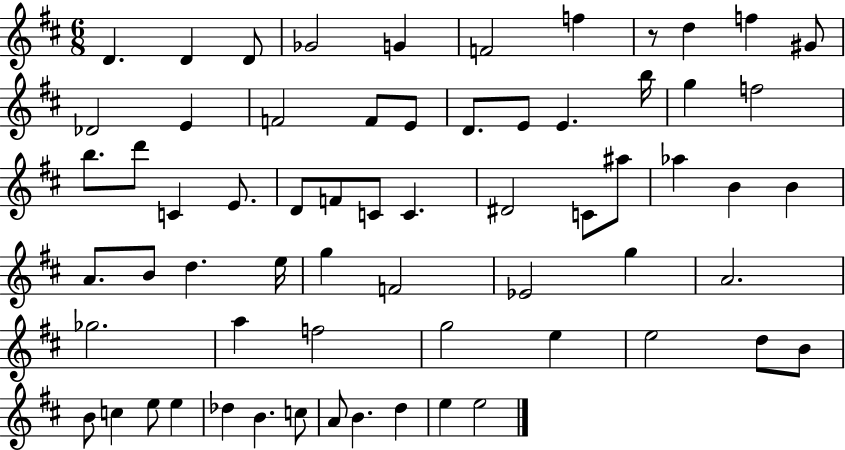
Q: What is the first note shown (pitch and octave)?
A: D4